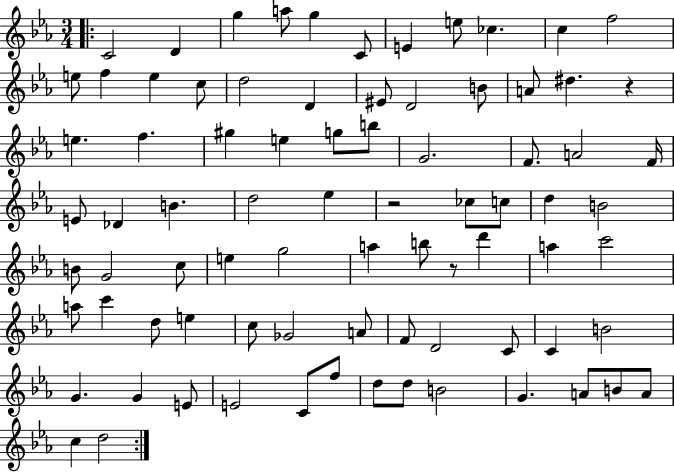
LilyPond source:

{
  \clef treble
  \numericTimeSignature
  \time 3/4
  \key ees \major
  \repeat volta 2 { \bar ".|:" c'2 d'4 | g''4 a''8 g''4 c'8 | e'4 e''8 ces''4. | c''4 f''2 | \break e''8 f''4 e''4 c''8 | d''2 d'4 | eis'8 d'2 b'8 | a'8 dis''4. r4 | \break e''4. f''4. | gis''4 e''4 g''8 b''8 | g'2. | f'8. a'2 f'16 | \break e'8 des'4 b'4. | d''2 ees''4 | r2 ces''8 c''8 | d''4 b'2 | \break b'8 g'2 c''8 | e''4 g''2 | a''4 b''8 r8 d'''4 | a''4 c'''2 | \break a''8 c'''4 d''8 e''4 | c''8 ges'2 a'8 | f'8 d'2 c'8 | c'4 b'2 | \break g'4. g'4 e'8 | e'2 c'8 f''8 | d''8 d''8 b'2 | g'4. a'8 b'8 a'8 | \break c''4 d''2 | }
}